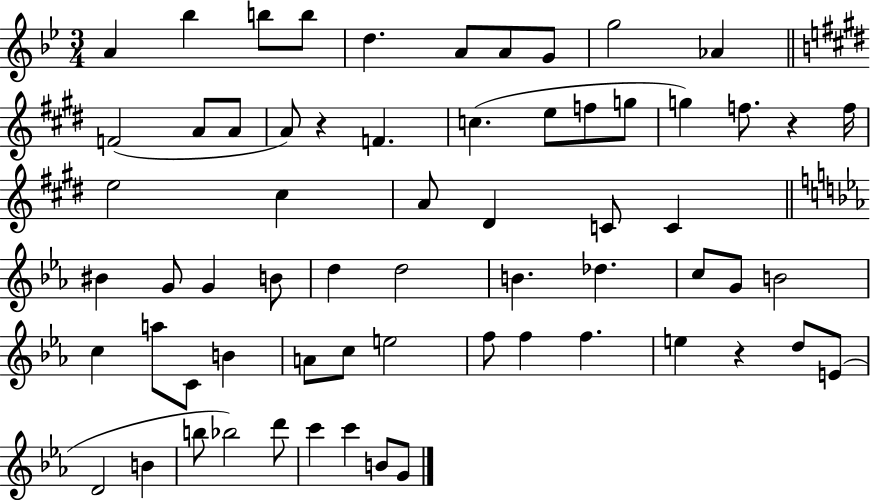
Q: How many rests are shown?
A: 3